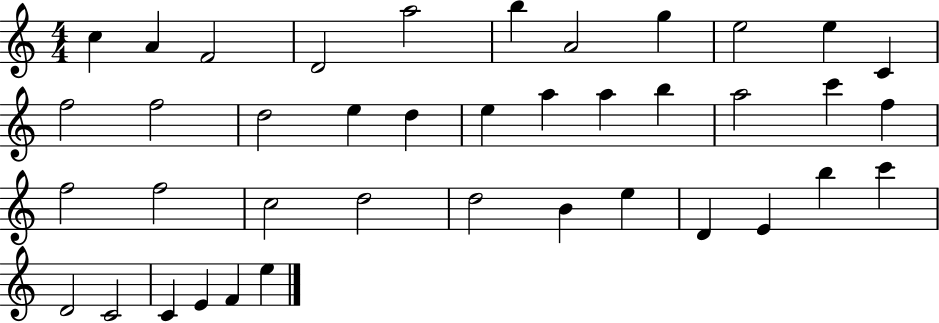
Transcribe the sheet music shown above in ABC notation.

X:1
T:
M:4/4
L:1/8
K:C
c2 A2 F4 | D4 a4 | b2 A4 g2 | e4 e2 C2 |
f4 f4 | d4 e2 d2 | e2 a2 a2 b2 | a4 c'2 f2 |
f4 f4 | c4 d4 | d4 B2 e2 | D2 E2 b2 c'2 |
D4 C4 | C2 E2 F2 e2 |]